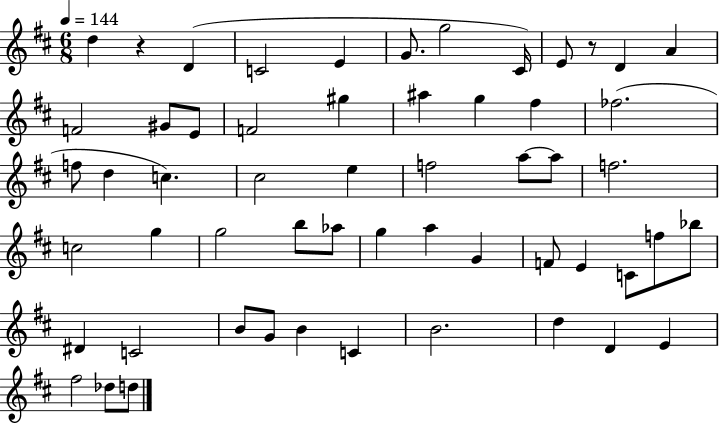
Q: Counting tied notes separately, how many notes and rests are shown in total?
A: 56